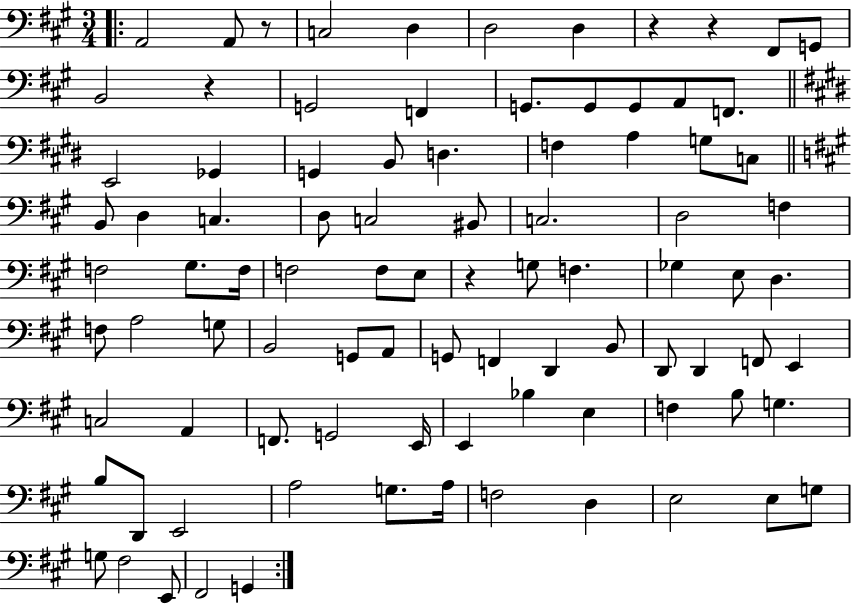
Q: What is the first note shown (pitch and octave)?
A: A2